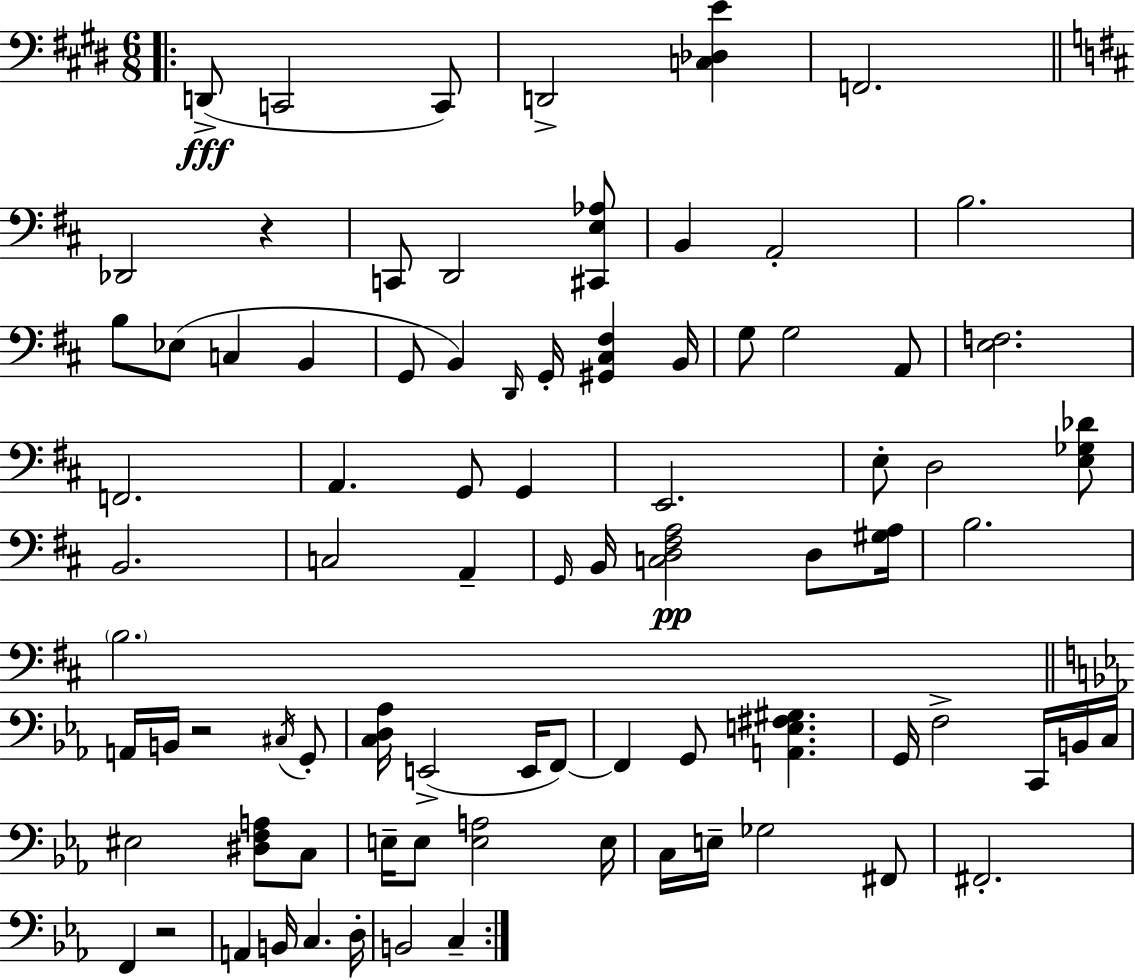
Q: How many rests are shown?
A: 3